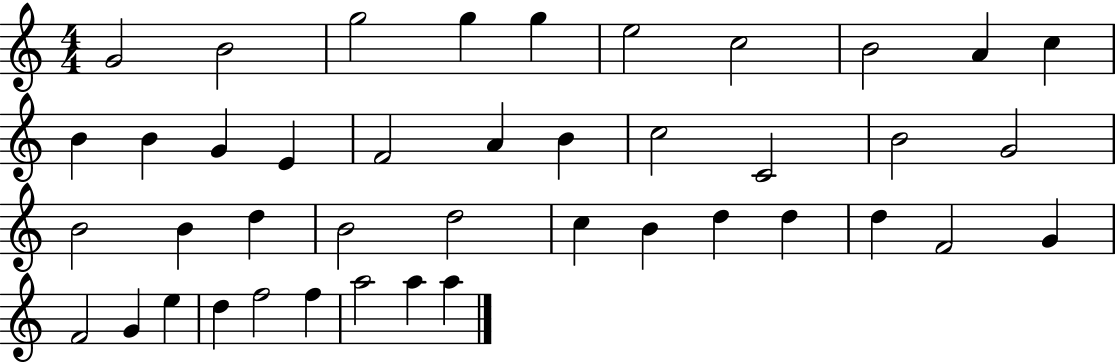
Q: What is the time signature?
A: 4/4